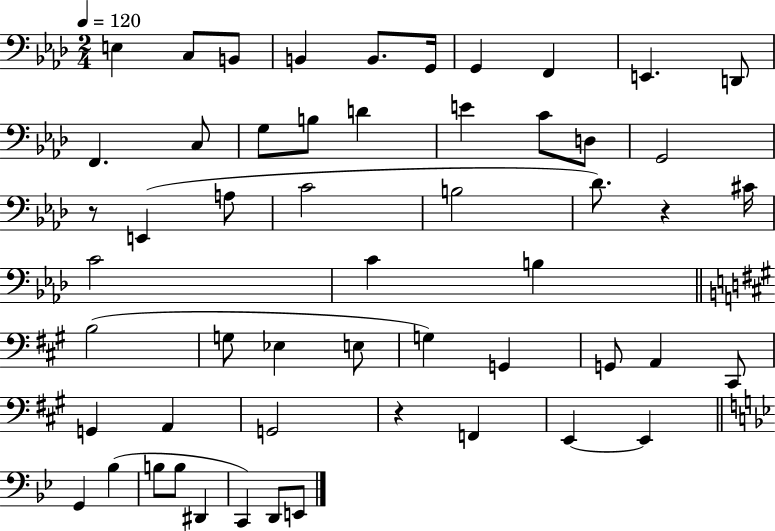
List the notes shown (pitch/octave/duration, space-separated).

E3/q C3/e B2/e B2/q B2/e. G2/s G2/q F2/q E2/q. D2/e F2/q. C3/e G3/e B3/e D4/q E4/q C4/e D3/e G2/h R/e E2/q A3/e C4/h B3/h Db4/e. R/q C#4/s C4/h C4/q B3/q B3/h G3/e Eb3/q E3/e G3/q G2/q G2/e A2/q C#2/e G2/q A2/q G2/h R/q F2/q E2/q E2/q G2/q Bb3/q B3/e B3/e D#2/q C2/q D2/e E2/e